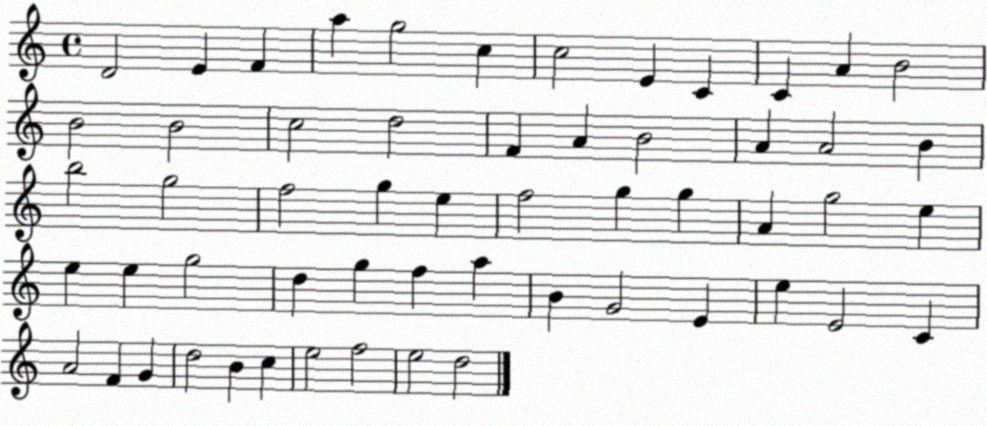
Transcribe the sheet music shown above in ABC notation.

X:1
T:
M:C
L:1/8
K:C
D4 E2 F2 | a2 g4 c2 | c4 E2 C2 | C2 A2 B4 |
B4 B4 | c4 d4 | F2 A2 B4 | A2 A4 B2 |
b4 g4 | f4 g2 e2 | f4 g2 g2 | A2 g4 e2 |
e2 e2 g4 | d2 g2 f2 a2 | B2 G4 E2 | e2 E4 C2 |
A4 F2 G2 | d4 B2 c2 | e4 f4 | e4 d4 |]